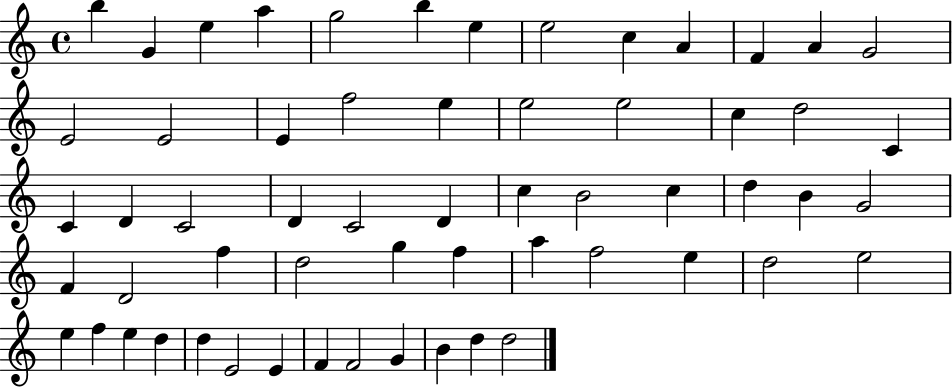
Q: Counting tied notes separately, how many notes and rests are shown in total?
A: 59